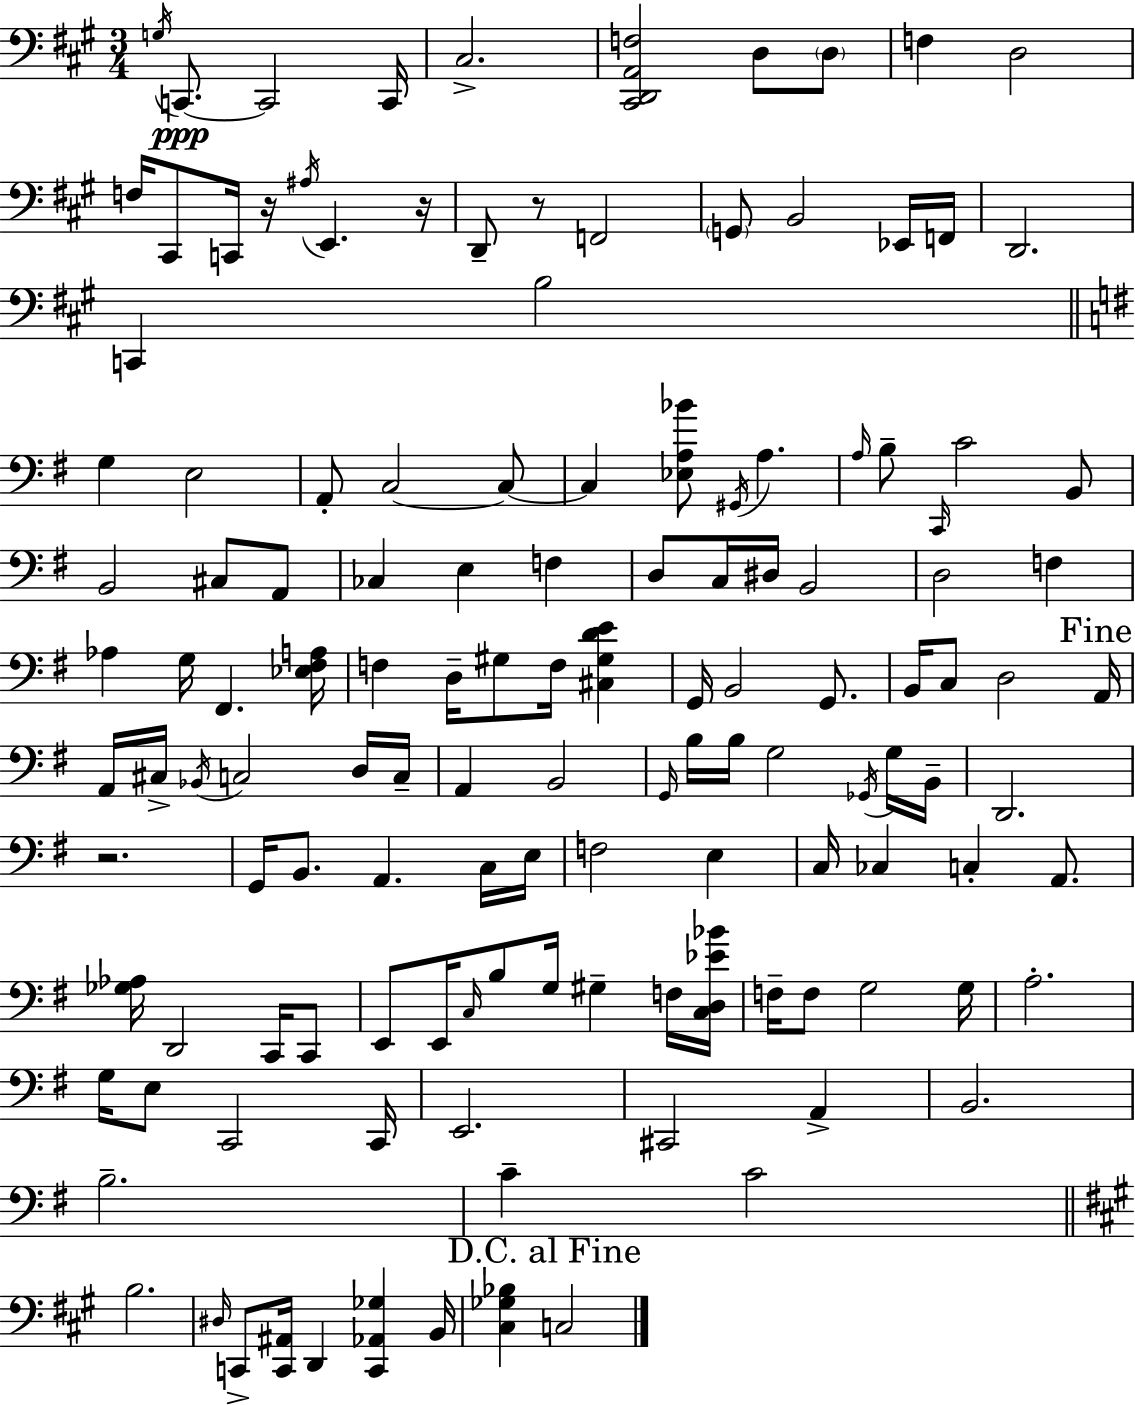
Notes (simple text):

{G3/s} C2/e. C2/h C2/s C#3/h. [C#2,D2,A2,F3]/h D3/e D3/e F3/q D3/h F3/s C#2/e C2/s R/s {A#3/s} E2/q. R/s D2/e R/e F2/h G2/e B2/h Eb2/s F2/s D2/h. C2/q B3/h G3/q E3/h A2/e C3/h C3/e C3/q [Eb3,A3,Bb4]/e {G#2/s} A3/q. {A3/s} B3/e {C2/s} C4/h B2/e B2/h C#3/e A2/e Cb3/q E3/q F3/q D3/e C3/s D#3/s B2/h D3/h F3/q Ab3/q G3/s F#2/q. [Eb3,F#3,A3]/s F3/q D3/s G#3/e F3/s [C#3,G#3,D4,E4]/q G2/s B2/h G2/e. B2/s C3/e D3/h A2/s A2/s C#3/s {Bb2/s} C3/h D3/s C3/s A2/q B2/h {G2/s} B3/s B3/s G3/h {Gb2/s} G3/s B2/s D2/h. R/h. G2/s B2/e. A2/q. C3/s E3/s F3/h E3/q C3/s Cb3/q C3/q A2/e. [Gb3,Ab3]/s D2/h C2/s C2/e E2/e E2/s {C3/s} B3/e G3/s G#3/q F3/s [C3,D3,Eb4,Bb4]/s F3/s F3/e G3/h G3/s A3/h. G3/s E3/e C2/h C2/s E2/h. C#2/h A2/q B2/h. B3/h. C4/q C4/h B3/h. {D#3/s} C2/e [C2,A#2]/s D2/q [C2,Ab2,Gb3]/q B2/s [C#3,Gb3,Bb3]/q C3/h